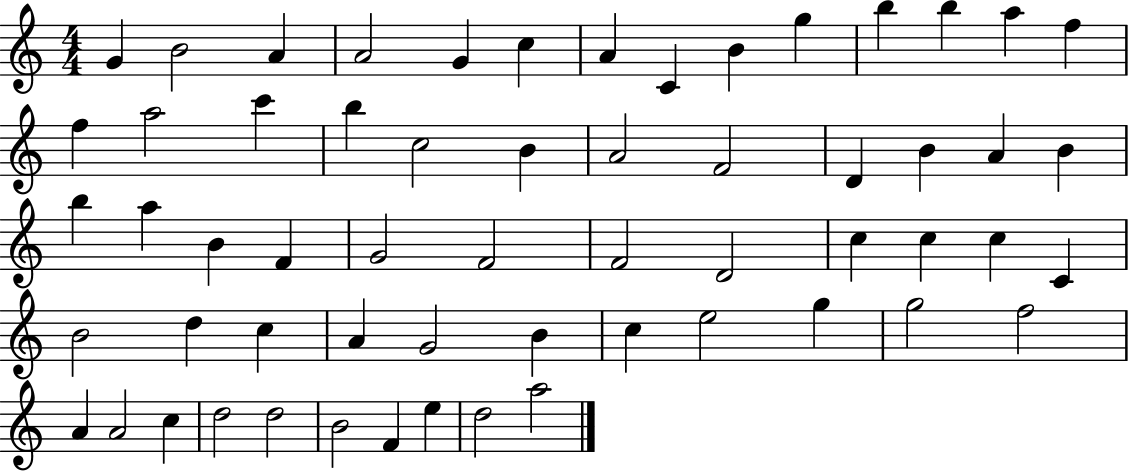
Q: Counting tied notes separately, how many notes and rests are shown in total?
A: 59